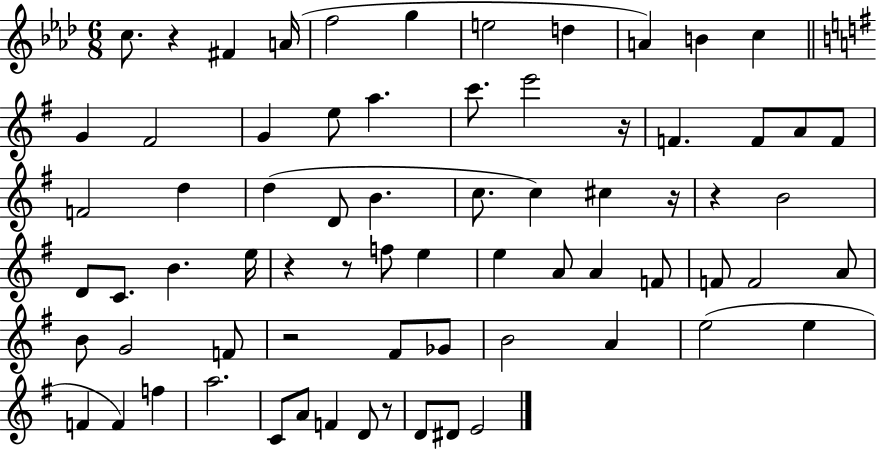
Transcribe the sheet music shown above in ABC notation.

X:1
T:
M:6/8
L:1/8
K:Ab
c3/2 z2 ^F2 (=A/2 | f4 g2 | =e4 =d2 | =A2) =B2 c2 ||
K:G
G2 F4 | G2 e a3 | c'3/2 e'4 z/2 | =F3 =F A =F |
=F4 d2 | (d2 D B3 | c3/2 c2) ^c2 z/2 | z2 B4 |
D C3/2 B3 e/2 | z2 z =f e2 | e2 A A2 =F | =F =F4 A |
B G4 =F | z4 F _G | B4 A2 | (e4 e2 |
=F2 =F2) =f2 | a6 | C A =F2 D z | D ^D E4 |]